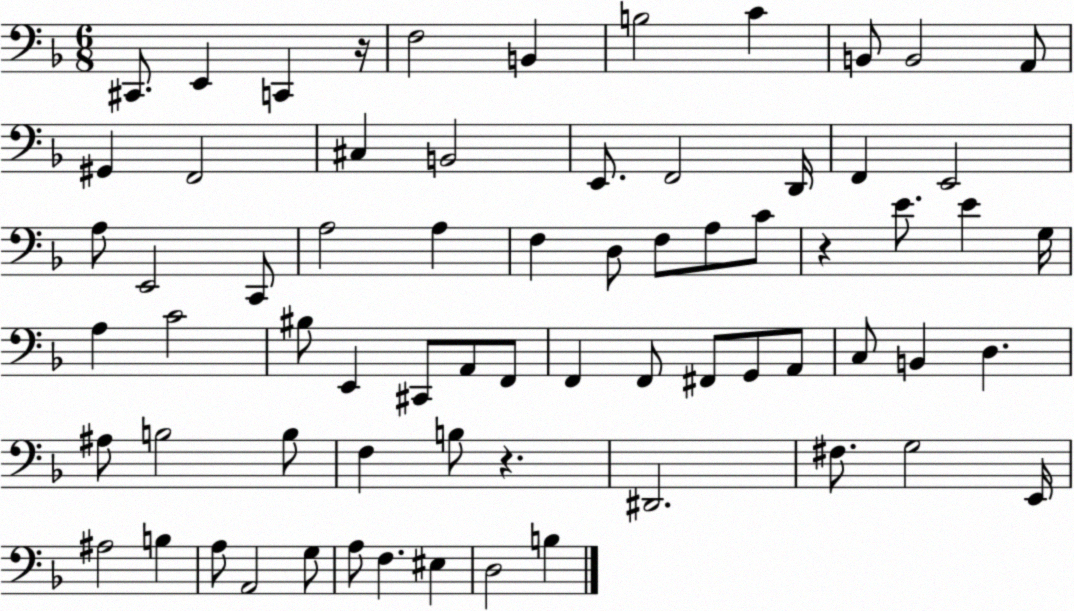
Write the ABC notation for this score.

X:1
T:
M:6/8
L:1/8
K:F clef=bass
^C,,3/2 E,,2 =C,,2 z/2 | F,4 =B,,2 | =B,4 C2 | =B,, =B,,4 A,, |
^G,,2 F,,4 | ^C,2 =B,,4 | E,,3/2 F,,4 D,,/2 | F,,2 E,,4 |
A, E,,4 C,, | A,4 A,2 | F,2 D, F, A, C | z2 E3/2 E2 G,/2 |
A,2 C4 | ^B, E,,2 ^C,, A,, F,, | F,,2 F,, ^F,, G,, A,, | C, =B,,2 D,3 |
^A, =B,4 =B, | F,2 =B, z3 | ^D,,6 | ^F,3/2 G,4 E,,/2 |
^A,4 =B,2 | A, A,,4 G, | A, F,3 ^E,2 | D,4 =B,2 |]